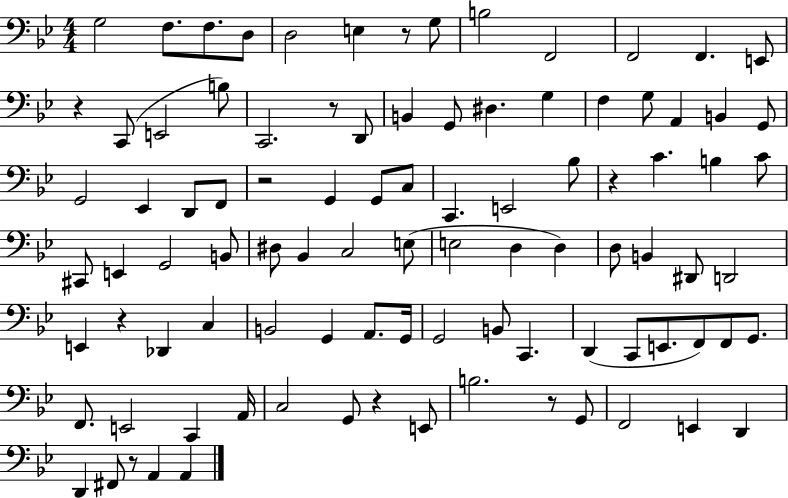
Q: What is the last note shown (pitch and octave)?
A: A2